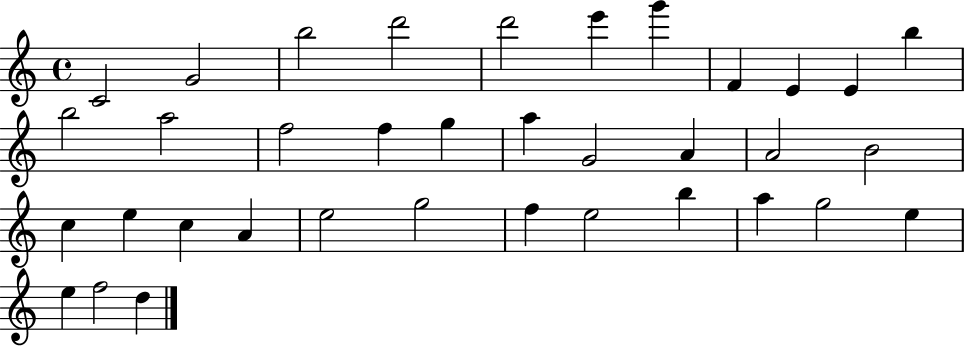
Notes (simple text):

C4/h G4/h B5/h D6/h D6/h E6/q G6/q F4/q E4/q E4/q B5/q B5/h A5/h F5/h F5/q G5/q A5/q G4/h A4/q A4/h B4/h C5/q E5/q C5/q A4/q E5/h G5/h F5/q E5/h B5/q A5/q G5/h E5/q E5/q F5/h D5/q